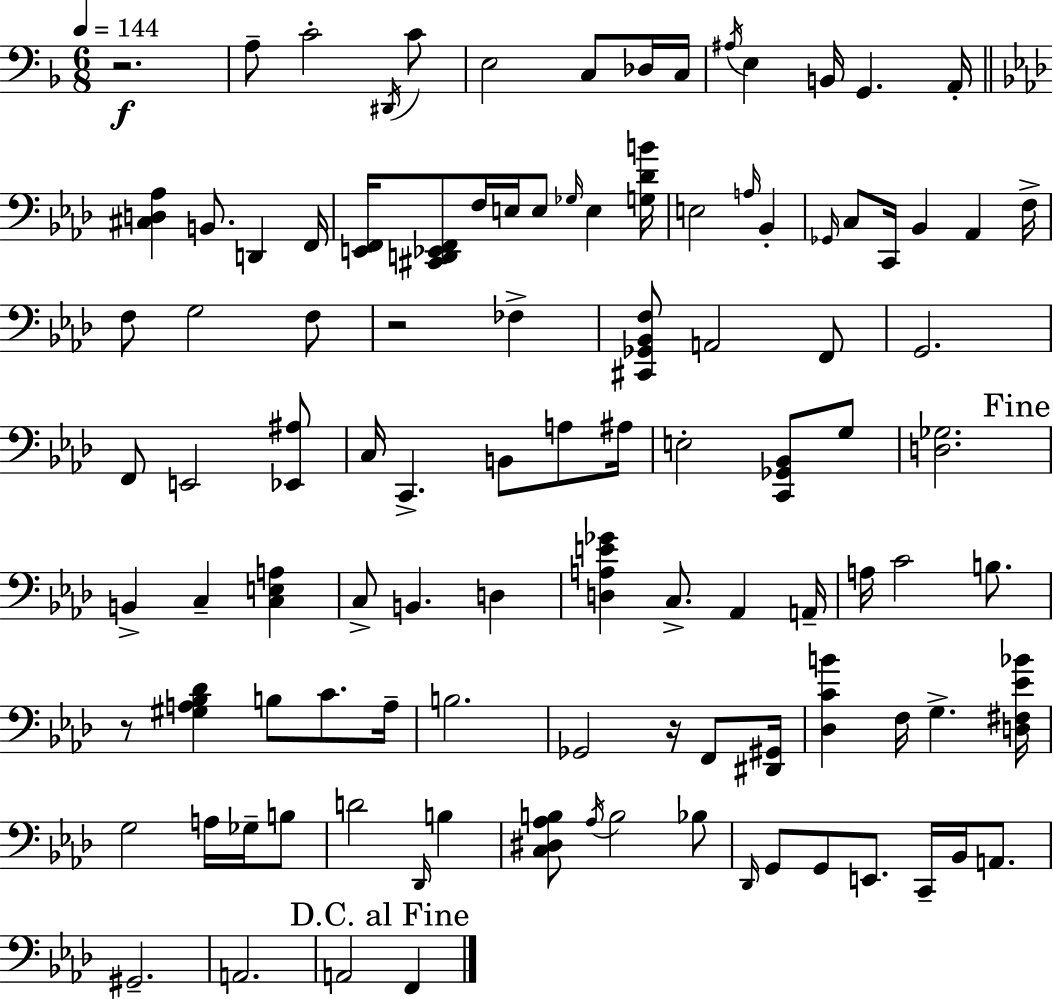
{
  \clef bass
  \numericTimeSignature
  \time 6/8
  \key d \minor
  \tempo 4 = 144
  r2.\f | a8-- c'2-. \acciaccatura { dis,16 } c'8 | e2 c8 des16 c16 | \acciaccatura { ais16 } e4 b,16 g,4. a,16-. | \break \bar "||" \break \key f \minor <cis d aes>4 b,8. d,4 f,16 | <e, f,>16 <cis, d, ees, f,>8 f16 e16 e8 \grace { ges16 } e4 <g des' b'>16 | e2 \grace { a16 } bes,4-. | \grace { ges,16 } c8 c,16 bes,4 aes,4 f16-> | \break f8 g2 f8 | r2 fes4-> | <cis, ges, bes, f>8 a,2 f,8 | g,2. | \break f,8 e,2 <ees, ais>8 | c16 c,4.-> b,8 a8 ais16 | e2-. <c, ges, bes,>8 g8 | <d ges>2. | \break \once \override Score.RehearsalMark.break-visibility = #begin-of-line-invisible \once \override Score.RehearsalMark.self-alignment-X = #RIGHT \mark "Fine" b,4-> c4-- <c e a>4 | c8-> b,4. d4 | <d a e' ges'>4 c8.-> aes,4 a,16-- | a16 c'2 b8. | \break r8 <gis a bes des'>4 b8 c'8. a16-- | b2. | ges,2 r16 f,8 <dis, gis,>16 | <des c' b'>4 f16 g4.-> <d fis ees' bes'>16 | \break g2 a16 ges16-- b8 | d'2 \grace { des,16 } b4 | <c dis aes b>8 \acciaccatura { aes16 } b2 bes8 | \grace { des,16 } g,8 g,8 e,8. c,16-- bes,16 a,8. | \break gis,2.-- | a,2. | a,2 f,4 | \once \override Score.RehearsalMark.break-visibility = #begin-of-line-invisible \once \override Score.RehearsalMark.self-alignment-X = #RIGHT \mark "D.C. al Fine" \bar "|."
}